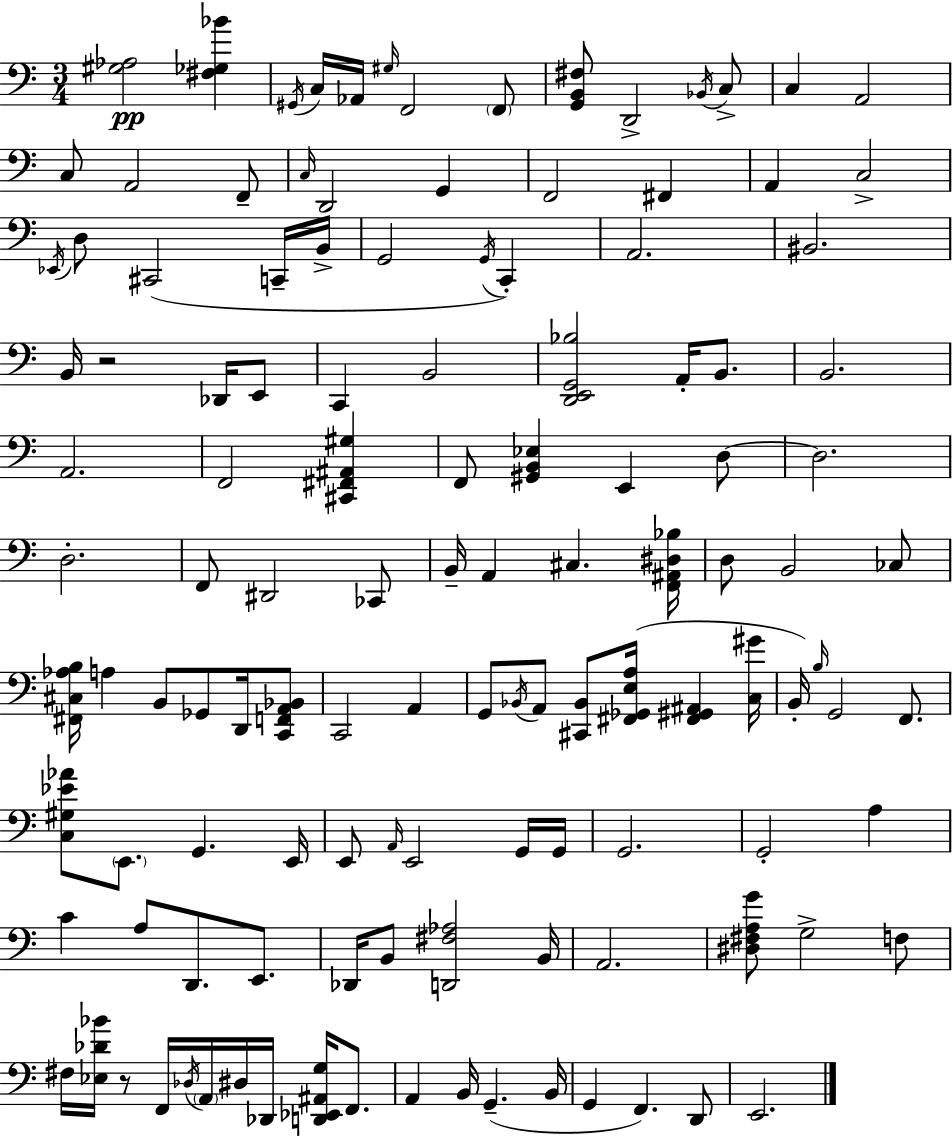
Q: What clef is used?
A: bass